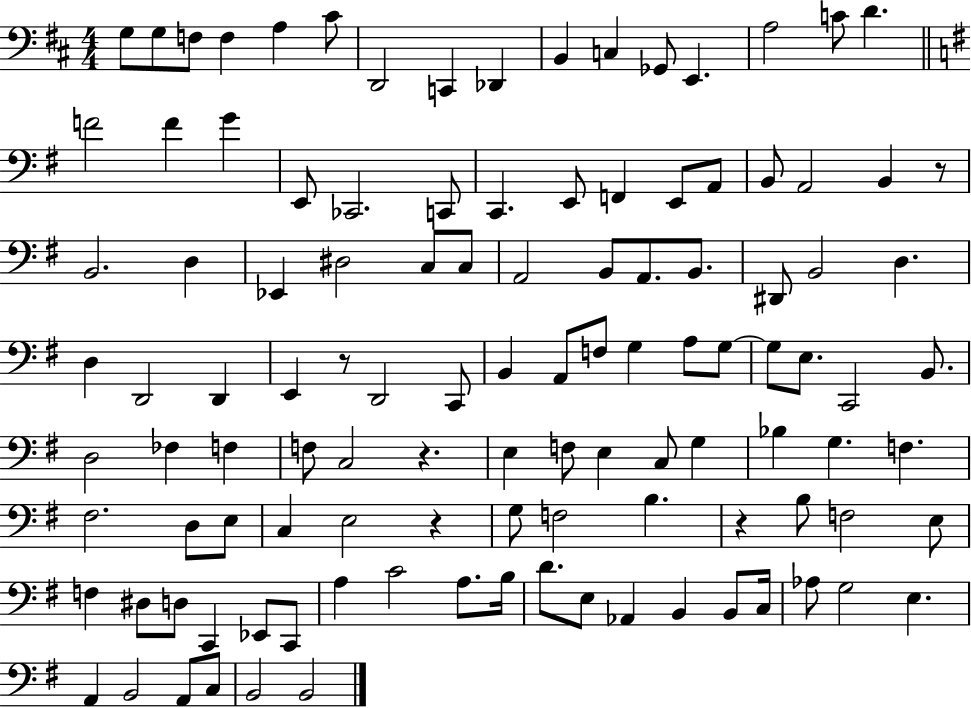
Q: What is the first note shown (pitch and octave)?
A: G3